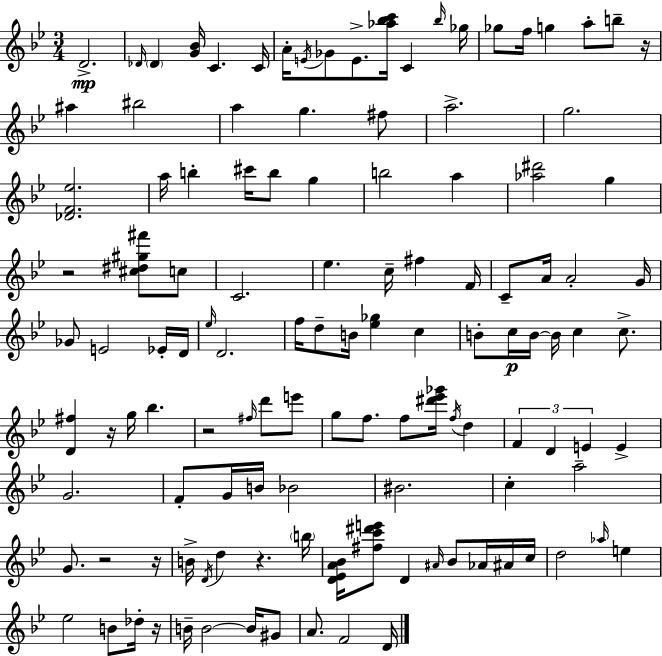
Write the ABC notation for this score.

X:1
T:
M:3/4
L:1/8
K:Gm
!mp!!accent!D6 | {_D/2} _D2 [GB]/2 C3 C/2 | .A/2 {/=E/2} _G !accent!=E3/2 [_abc']/2 C2 {b/2} _g/2 | _g f/2 =g2 .a !tenuto!=b z/2 |
^a2 ^b4 | a2 g3 ^f | !accent!a6 | g6 |
[_DFe]6 | a/2 .=b2 ^c'/2 =b g2 | =b4 a2 | [_a^d']4 g2 |
z4 [^c^d^g^f'] =c | C6 | e3 !tenuto!c/2 ^f2 =F/2 | !tenuto!C A/2 .A4 G/2 |
_G =E4 ._E/2 D/2 | {e/2} D6 | f/2 !tenuto!d =B/2 [e_g]2 c2 | .=B !p!c/2 =B/2- =B/2 c2 !accent!c3/2 |
[D^f]2 z/2 g/2 b3 | z4 {^f/2} d' =e' | g f3/2 f [^d'e'_g']/2 {/f/2} =d2 | (3F2 D2 =E2 !accent!=E2 |
G6 | .F G/2 =B/2 _B4 | ^B6 | .c2 !tenuto!a4 |
G3/2 z4 z/2 | !accent!=B/2 {/D/2} d2 z3 =b/2 | [DEAB]/2 [^fc'^d'=e'] =D2 {^A/2} B _A/2 ^A/2 c/2 | d4 {_a/2} =e2 |
e4 =B ._d/2 z/2 | !tenuto!=B/2 =B4- =B/2 ^G | A3/2 F4 D/2 |]